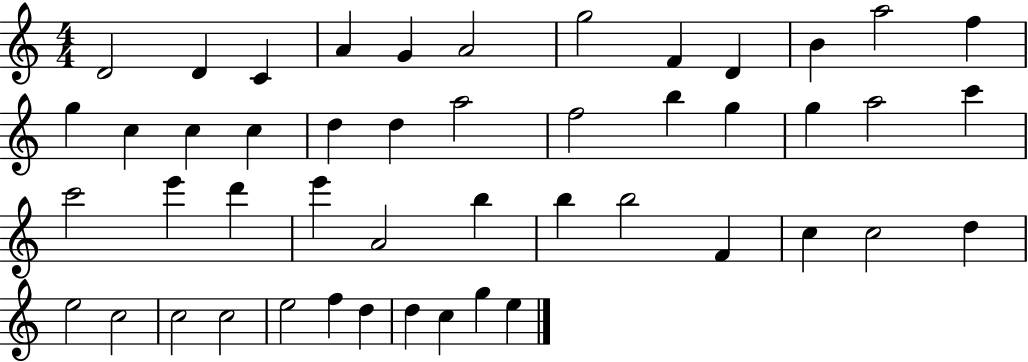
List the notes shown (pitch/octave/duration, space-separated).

D4/h D4/q C4/q A4/q G4/q A4/h G5/h F4/q D4/q B4/q A5/h F5/q G5/q C5/q C5/q C5/q D5/q D5/q A5/h F5/h B5/q G5/q G5/q A5/h C6/q C6/h E6/q D6/q E6/q A4/h B5/q B5/q B5/h F4/q C5/q C5/h D5/q E5/h C5/h C5/h C5/h E5/h F5/q D5/q D5/q C5/q G5/q E5/q